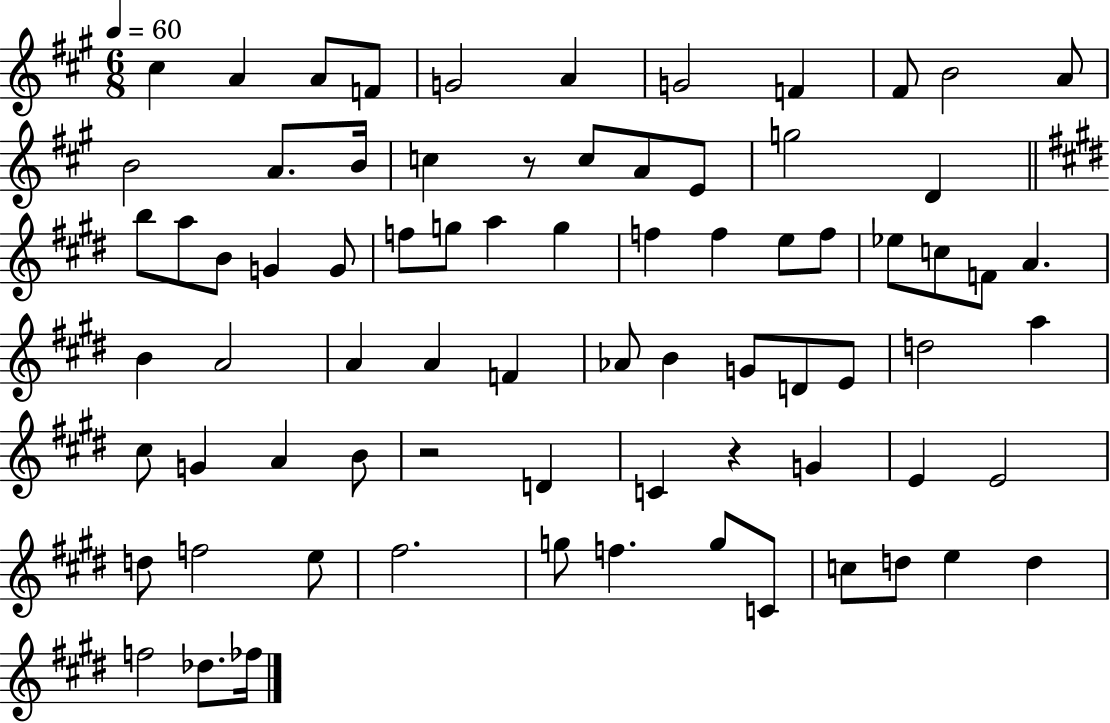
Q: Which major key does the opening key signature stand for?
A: A major